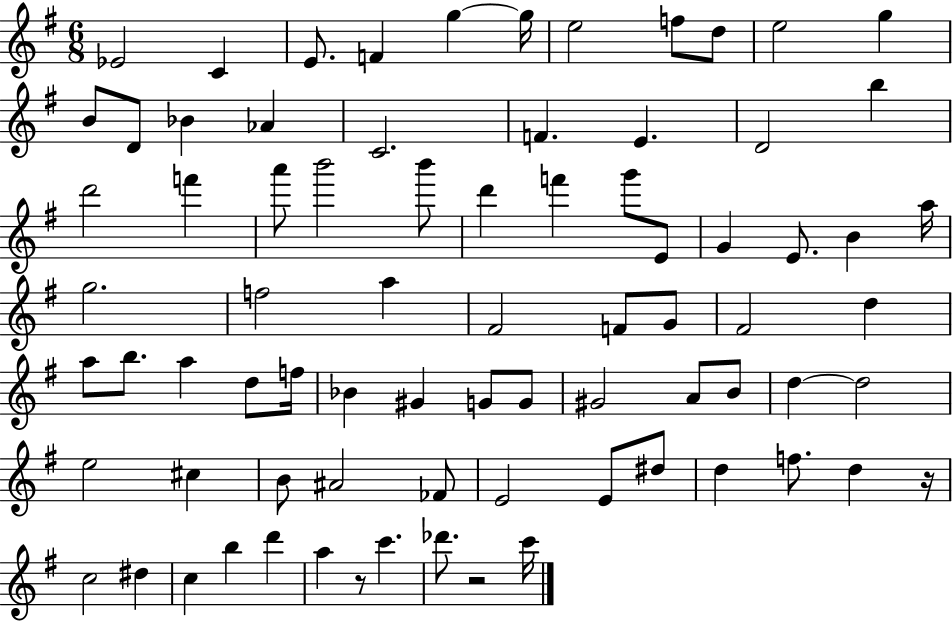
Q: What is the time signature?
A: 6/8